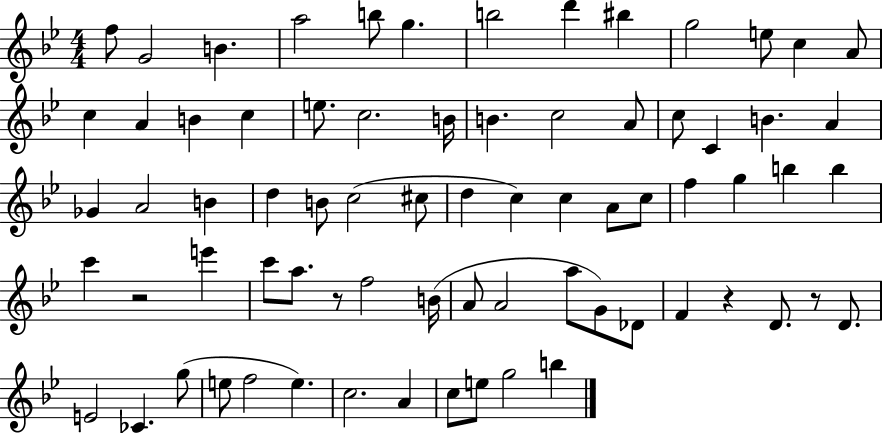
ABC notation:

X:1
T:
M:4/4
L:1/8
K:Bb
f G4 =B3 | a4 =b g3 | =b4 d'2 ^b2 | g4 =e c2 A |
c2 A2 =B2 c2 | =e3/2 c6 =B/2 | =B3 c4 A | c C2 =B3 A2 |
_G2 A4 =B2 | d2 =B (c4 ^c | d2 c2) c2 A c | f2 g2 =b2 =b2 |
c'2 z4 =e'2 | c' a3/2 z f4 (=B/2 | A A4 a G) _D | F2 z2 D3/2 z D3/2 |
=E4 _C3 (g | =e f4 =e3) | c6 A2 | c =e g4 =b2 |]